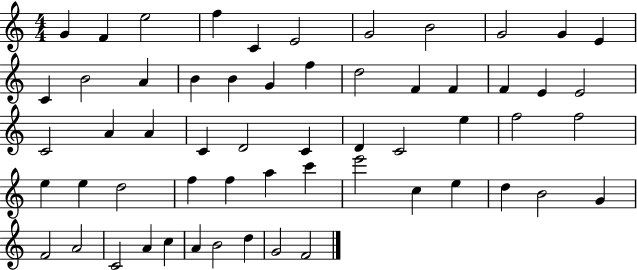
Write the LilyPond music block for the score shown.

{
  \clef treble
  \numericTimeSignature
  \time 4/4
  \key c \major
  g'4 f'4 e''2 | f''4 c'4 e'2 | g'2 b'2 | g'2 g'4 e'4 | \break c'4 b'2 a'4 | b'4 b'4 g'4 f''4 | d''2 f'4 f'4 | f'4 e'4 e'2 | \break c'2 a'4 a'4 | c'4 d'2 c'4 | d'4 c'2 e''4 | f''2 f''2 | \break e''4 e''4 d''2 | f''4 f''4 a''4 c'''4 | e'''2 c''4 e''4 | d''4 b'2 g'4 | \break f'2 a'2 | c'2 a'4 c''4 | a'4 b'2 d''4 | g'2 f'2 | \break \bar "|."
}